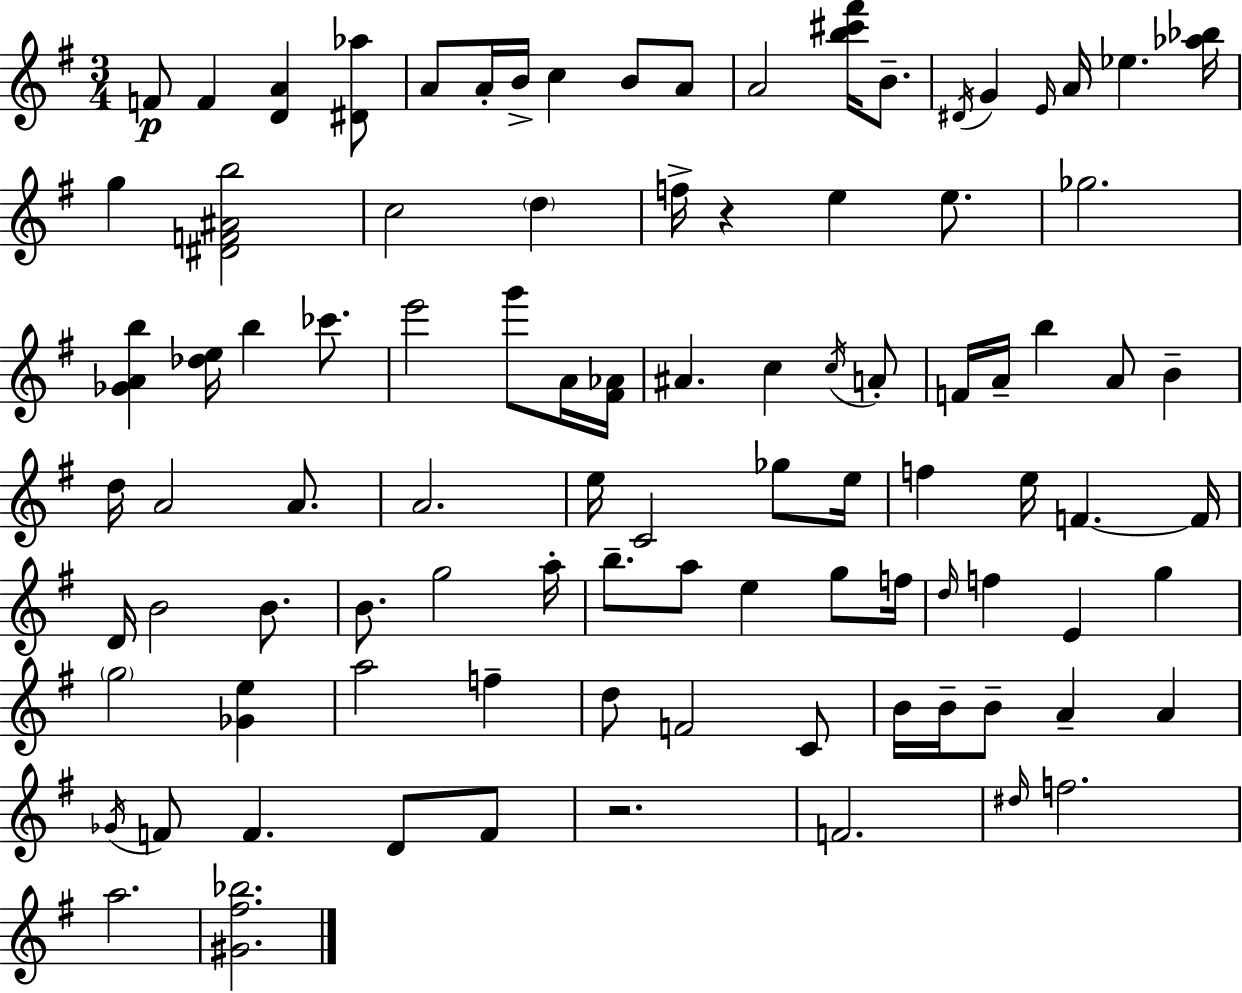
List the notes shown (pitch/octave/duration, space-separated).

F4/e F4/q [D4,A4]/q [D#4,Ab5]/e A4/e A4/s B4/s C5/q B4/e A4/e A4/h [B5,C#6,F#6]/s B4/e. {D#4/s} G4/q {E4/s} A4/s Eb5/q. [Ab5,Bb5]/s G5/q [D#4,F4,A#4,B5]/h C5/h D5/q F5/s R/q E5/q E5/e. Gb5/h. [Gb4,A4,B5]/q [Db5,E5]/s B5/q Cb6/e. E6/h G6/e A4/s [F#4,Ab4]/s A#4/q. C5/q {C5/s} A4/e F4/s A4/s B5/q A4/e B4/q D5/s A4/h A4/e. A4/h. E5/s C4/h Gb5/e E5/s F5/q E5/s F4/q. F4/s D4/s B4/h B4/e. B4/e. G5/h A5/s B5/e. A5/e E5/q G5/e F5/s {D5/s} F5/q E4/q G5/q G5/h [Gb4,E5]/q A5/h F5/q D5/e F4/h C4/e B4/s B4/s B4/e A4/q A4/q {Gb4/s} F4/e F4/q. D4/e F4/e R/h. F4/h. {D#5/s} F5/h. A5/h. [G#4,F#5,Bb5]/h.